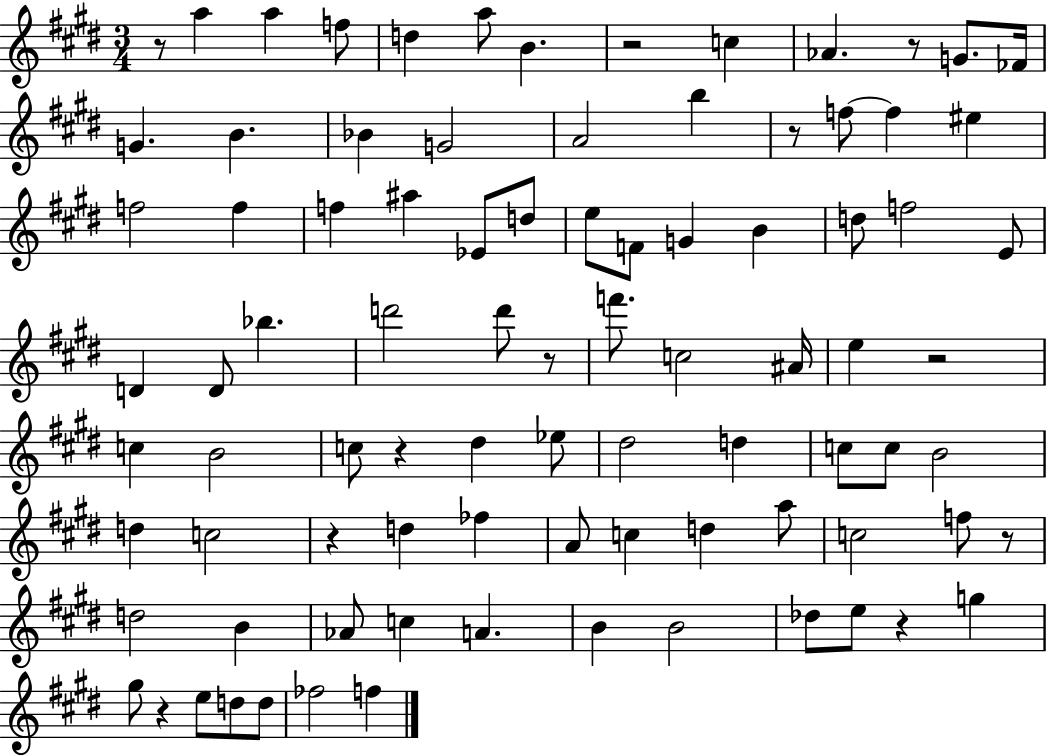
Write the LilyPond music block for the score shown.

{
  \clef treble
  \numericTimeSignature
  \time 3/4
  \key e \major
  r8 a''4 a''4 f''8 | d''4 a''8 b'4. | r2 c''4 | aes'4. r8 g'8. fes'16 | \break g'4. b'4. | bes'4 g'2 | a'2 b''4 | r8 f''8~ f''4 eis''4 | \break f''2 f''4 | f''4 ais''4 ees'8 d''8 | e''8 f'8 g'4 b'4 | d''8 f''2 e'8 | \break d'4 d'8 bes''4. | d'''2 d'''8 r8 | f'''8. c''2 ais'16 | e''4 r2 | \break c''4 b'2 | c''8 r4 dis''4 ees''8 | dis''2 d''4 | c''8 c''8 b'2 | \break d''4 c''2 | r4 d''4 fes''4 | a'8 c''4 d''4 a''8 | c''2 f''8 r8 | \break d''2 b'4 | aes'8 c''4 a'4. | b'4 b'2 | des''8 e''8 r4 g''4 | \break gis''8 r4 e''8 d''8 d''8 | fes''2 f''4 | \bar "|."
}